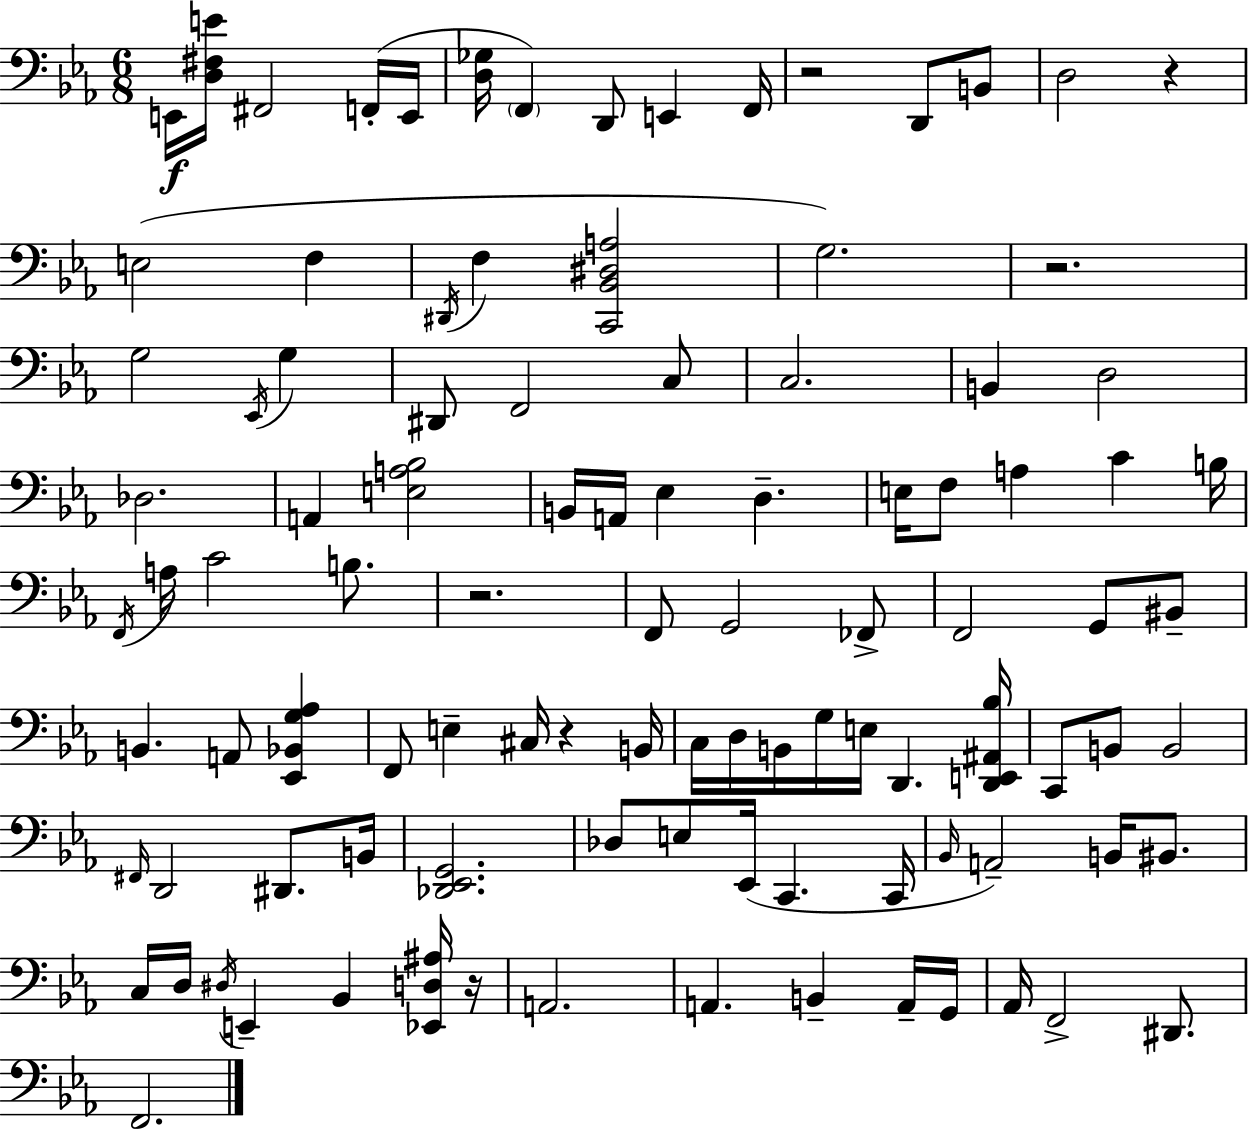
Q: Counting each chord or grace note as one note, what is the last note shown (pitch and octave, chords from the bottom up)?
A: F2